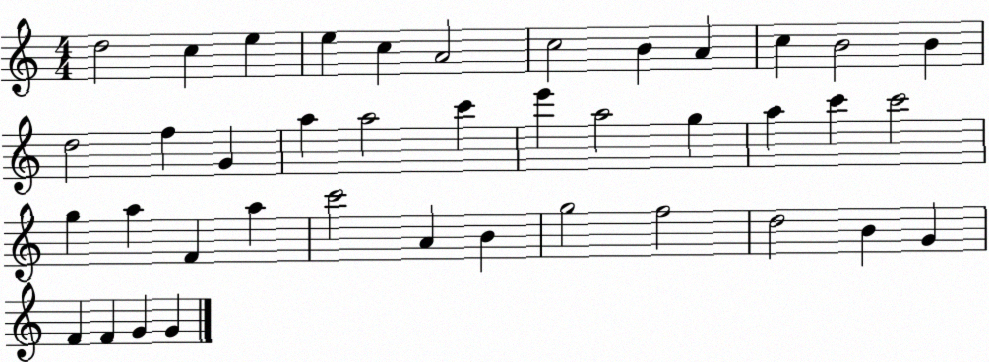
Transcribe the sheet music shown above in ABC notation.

X:1
T:
M:4/4
L:1/8
K:C
d4 c2 e2 | e2 c2 A4 | c4 B2 A2 | c2 B4 B2 |
d4 f2 G2 | a2 a4 c'2 | e'2 a4 g2 | a2 c'2 c'4 |
g2 a2 F2 a2 | c'4 A2 B2 | g4 f4 | d4 B2 G2 |
F2 F2 G2 G2 |]